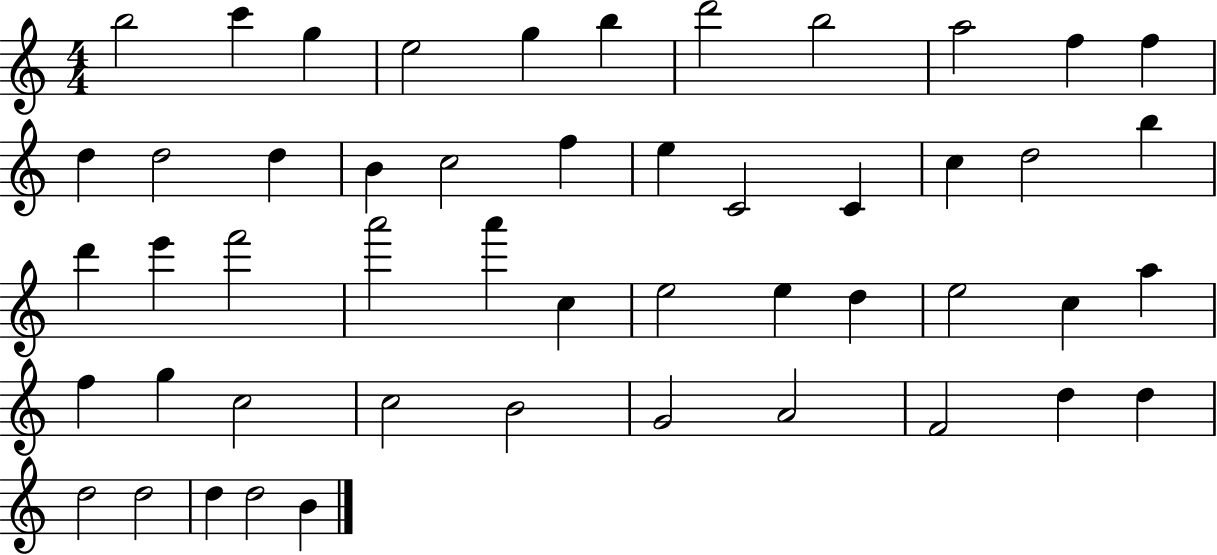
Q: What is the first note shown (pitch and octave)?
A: B5